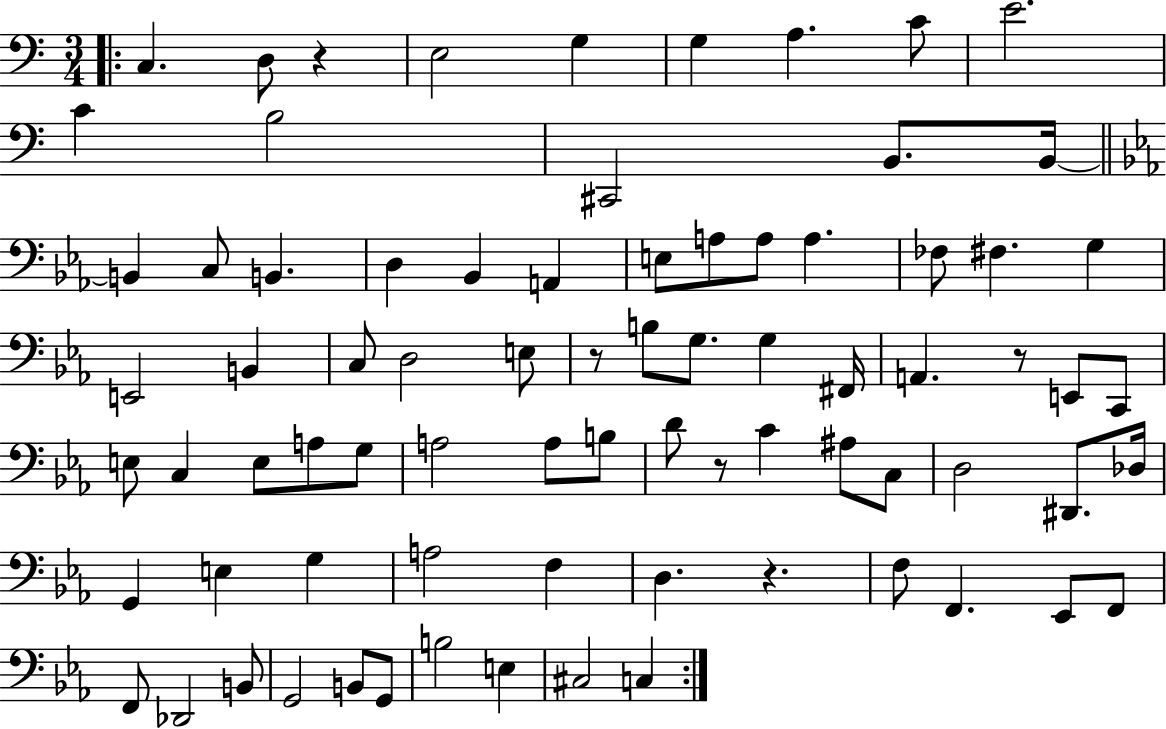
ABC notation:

X:1
T:
M:3/4
L:1/8
K:C clef=bass
|: C,3 D, z2 | E,4 G,2 | G,2 A,3 C | E6 |
C2 B,4 | ^C,,4 B,,3/2 B,,/2- ||
K:Eb clef=bass
=B,,2 C, =B,,3 | D,2 B,,2 =A,,2 | =E, =A, =A, =A,3 | _F, ^F,3 G,2 |
=E,,4 =B,,2 | C, D,4 =E, | z =B, G,3/2 G,2 ^F,,/2 | =A,,3 z =E,, C,, |
=E, C,2 =E, =A, G, | =A,4 =A, =B, | D z C2 ^A, C, | D,4 ^D,,3/2 _D,/2 |
G,,2 =E,2 G,2 | =A,4 F,2 | D,3 z3 | F, F,,3 E,, F,, |
F,, _D,,4 =B,, | G,,4 =B,, G,, | =B,4 =E,2 | ^C,4 =C,2 :|